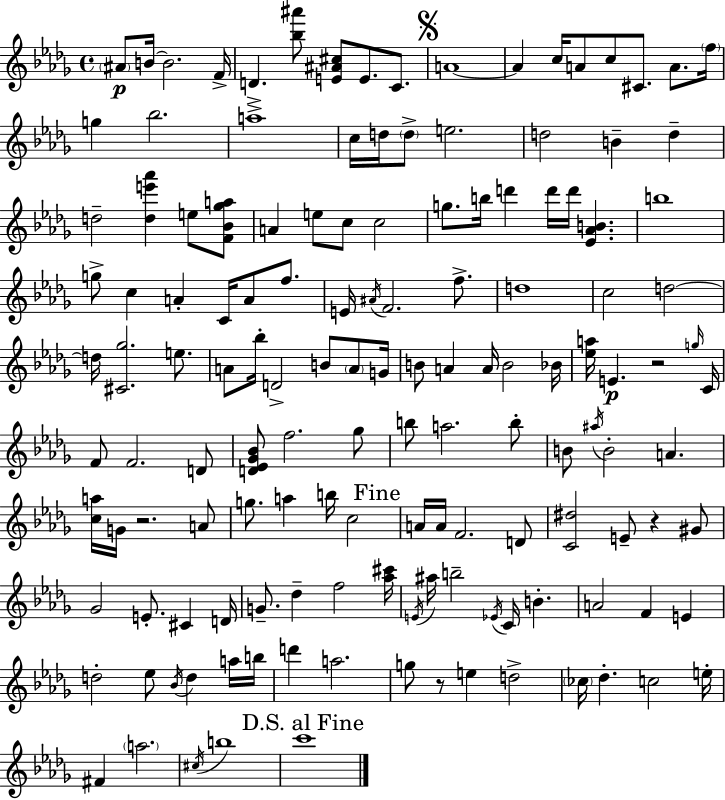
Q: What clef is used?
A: treble